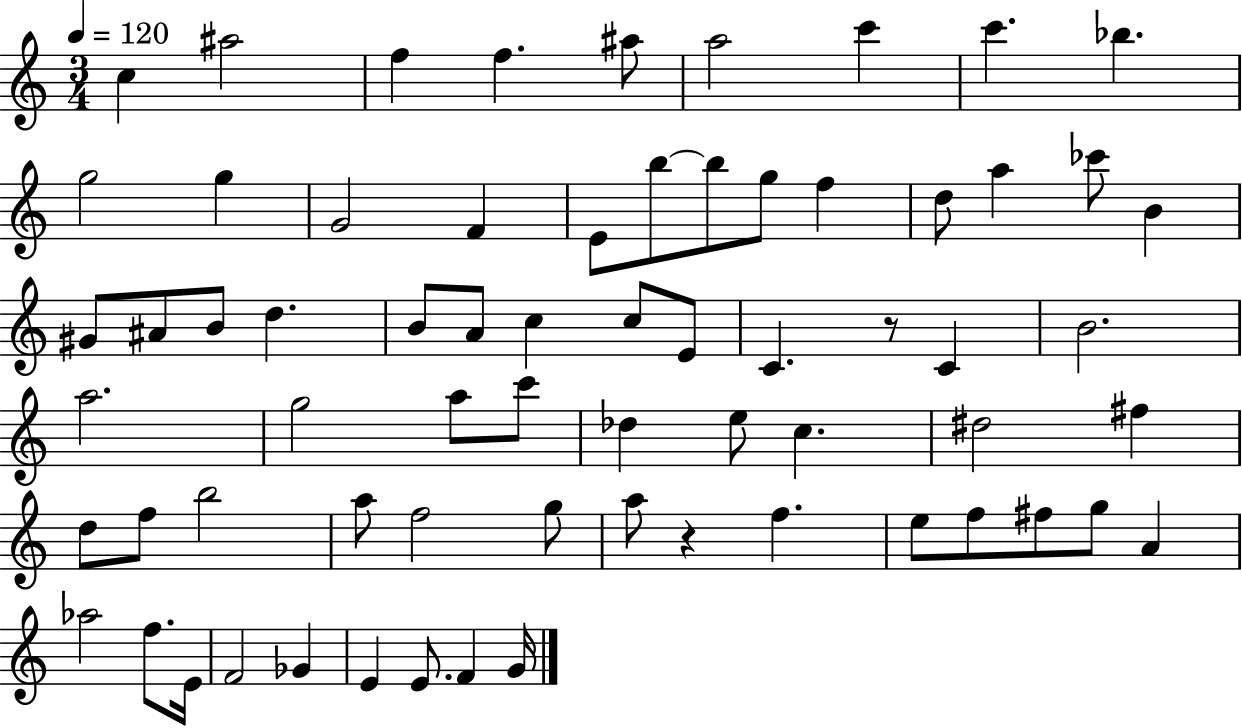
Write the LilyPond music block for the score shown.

{
  \clef treble
  \numericTimeSignature
  \time 3/4
  \key c \major
  \tempo 4 = 120
  c''4 ais''2 | f''4 f''4. ais''8 | a''2 c'''4 | c'''4. bes''4. | \break g''2 g''4 | g'2 f'4 | e'8 b''8~ b''8 g''8 f''4 | d''8 a''4 ces'''8 b'4 | \break gis'8 ais'8 b'8 d''4. | b'8 a'8 c''4 c''8 e'8 | c'4. r8 c'4 | b'2. | \break a''2. | g''2 a''8 c'''8 | des''4 e''8 c''4. | dis''2 fis''4 | \break d''8 f''8 b''2 | a''8 f''2 g''8 | a''8 r4 f''4. | e''8 f''8 fis''8 g''8 a'4 | \break aes''2 f''8. e'16 | f'2 ges'4 | e'4 e'8. f'4 g'16 | \bar "|."
}